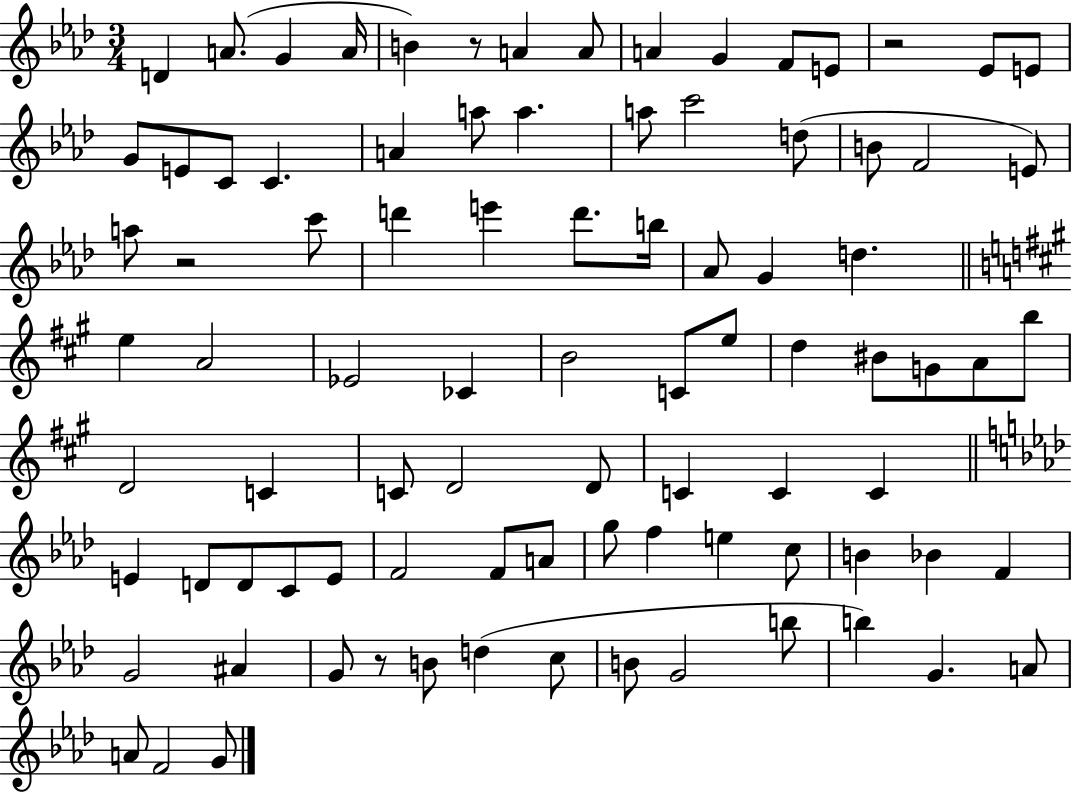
{
  \clef treble
  \numericTimeSignature
  \time 3/4
  \key aes \major
  d'4 a'8.( g'4 a'16 | b'4) r8 a'4 a'8 | a'4 g'4 f'8 e'8 | r2 ees'8 e'8 | \break g'8 e'8 c'8 c'4. | a'4 a''8 a''4. | a''8 c'''2 d''8( | b'8 f'2 e'8) | \break a''8 r2 c'''8 | d'''4 e'''4 d'''8. b''16 | aes'8 g'4 d''4. | \bar "||" \break \key a \major e''4 a'2 | ees'2 ces'4 | b'2 c'8 e''8 | d''4 bis'8 g'8 a'8 b''8 | \break d'2 c'4 | c'8 d'2 d'8 | c'4 c'4 c'4 | \bar "||" \break \key aes \major e'4 d'8 d'8 c'8 e'8 | f'2 f'8 a'8 | g''8 f''4 e''4 c''8 | b'4 bes'4 f'4 | \break g'2 ais'4 | g'8 r8 b'8 d''4( c''8 | b'8 g'2 b''8 | b''4) g'4. a'8 | \break a'8 f'2 g'8 | \bar "|."
}